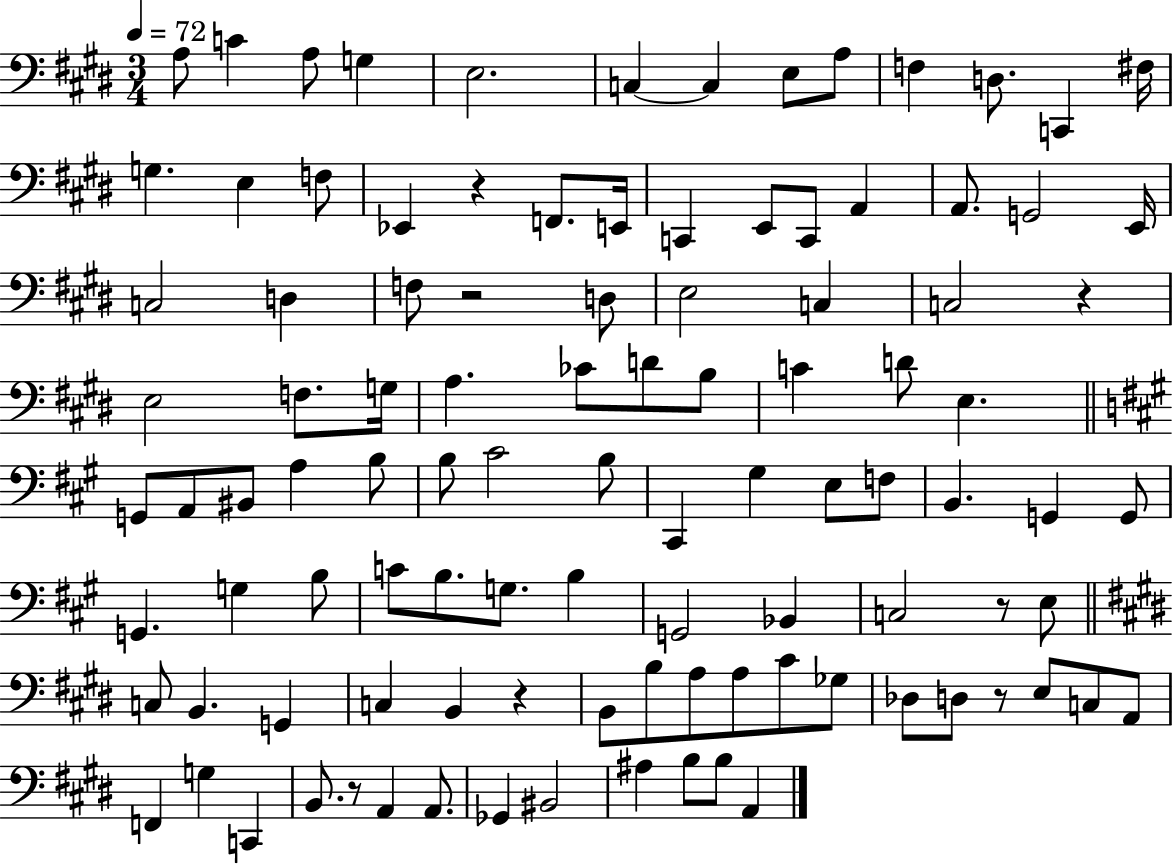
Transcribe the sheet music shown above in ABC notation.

X:1
T:
M:3/4
L:1/8
Q:1/4=72
K:E clef=bass
A, =C2 A, =G,2 | E,6 | =C,2- =C,2 E, A, | =F,2 =D,3/2 =C,,2 ^F,/2 |
=G,3 E,2 =F, | _E,,2 z2 =F,,3/2 =E,,/2 | =C,,2 E,, =C,, A,,2 | A,,3/2 =G,,4 E,,/2 |
=C,4 =D,2 | =F, z4 =D, | E,4 =C,2 | =C,4 z2 |
E,4 =F,3/2 =G,/2 | A,3 _C =D B, | =C2 =D E,3 ||
K:A clef=bass
=G,, A,, ^B,, A,2 =B, | B, C4 B, | C,,2 G,2 E, =F, | B,,3 =G,,2 =G,, |
=G,,3 =G,2 B, | =C B,3/2 =G,3/2 B,2 | =G,,4 _B,,2 | =C,4 z E, ||
K:E clef=bass
=C, B,,3 =G,,2 | =C,2 B,,2 z2 | B,, B, A, A, C _G, | _D, =D, z E, =C, A,, |
=F,,2 =G,2 =C,,2 | B,,3/2 z A,,2 A,,3/2 | _G,,2 ^B,,4 | ^A,2 B, B, =A,,2 |]